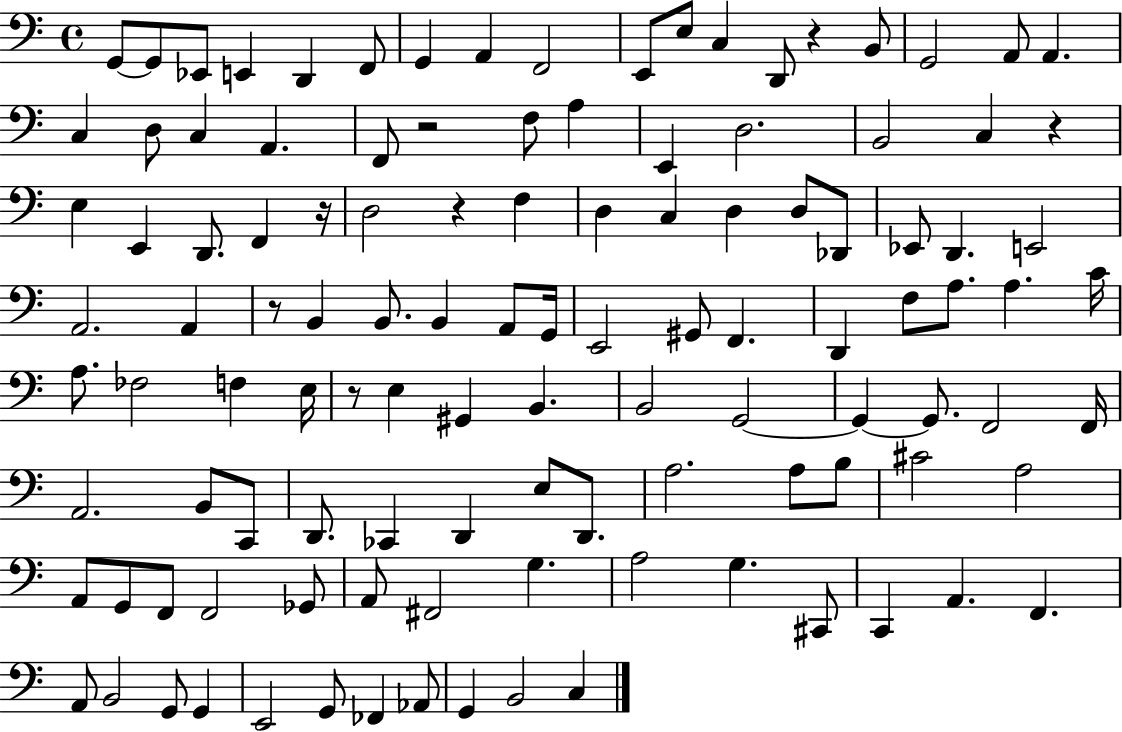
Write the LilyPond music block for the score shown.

{
  \clef bass
  \time 4/4
  \defaultTimeSignature
  \key c \major
  g,8~ g,8 ees,8 e,4 d,4 f,8 | g,4 a,4 f,2 | e,8 e8 c4 d,8 r4 b,8 | g,2 a,8 a,4. | \break c4 d8 c4 a,4. | f,8 r2 f8 a4 | e,4 d2. | b,2 c4 r4 | \break e4 e,4 d,8. f,4 r16 | d2 r4 f4 | d4 c4 d4 d8 des,8 | ees,8 d,4. e,2 | \break a,2. a,4 | r8 b,4 b,8. b,4 a,8 g,16 | e,2 gis,8 f,4. | d,4 f8 a8. a4. c'16 | \break a8. fes2 f4 e16 | r8 e4 gis,4 b,4. | b,2 g,2~ | g,4~ g,8. f,2 f,16 | \break a,2. b,8 c,8 | d,8. ces,4 d,4 e8 d,8. | a2. a8 b8 | cis'2 a2 | \break a,8 g,8 f,8 f,2 ges,8 | a,8 fis,2 g4. | a2 g4. cis,8 | c,4 a,4. f,4. | \break a,8 b,2 g,8 g,4 | e,2 g,8 fes,4 aes,8 | g,4 b,2 c4 | \bar "|."
}